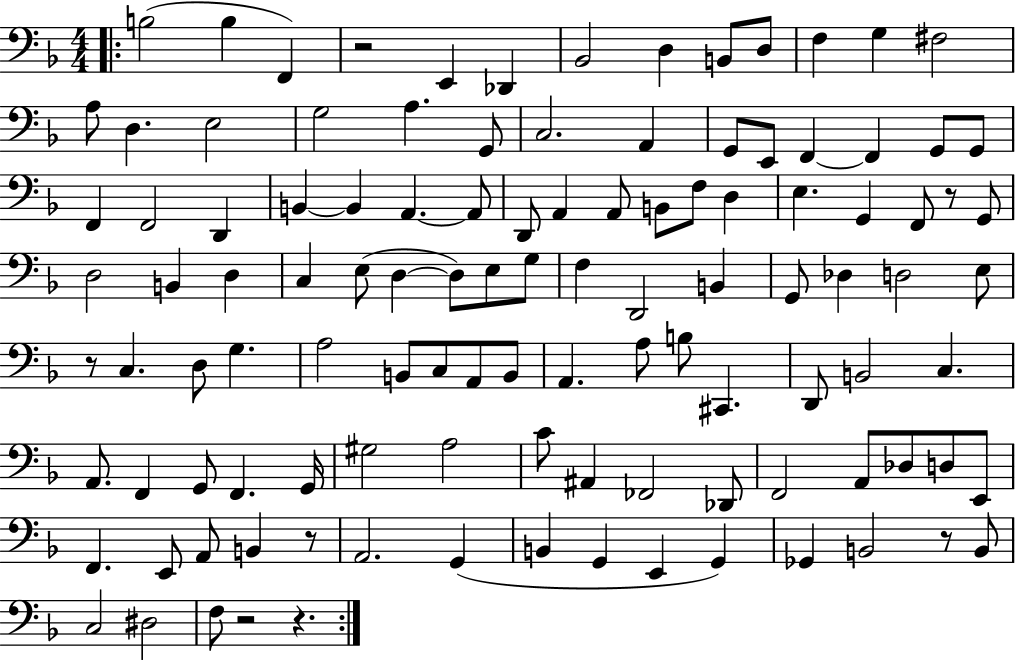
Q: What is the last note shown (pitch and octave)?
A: F3